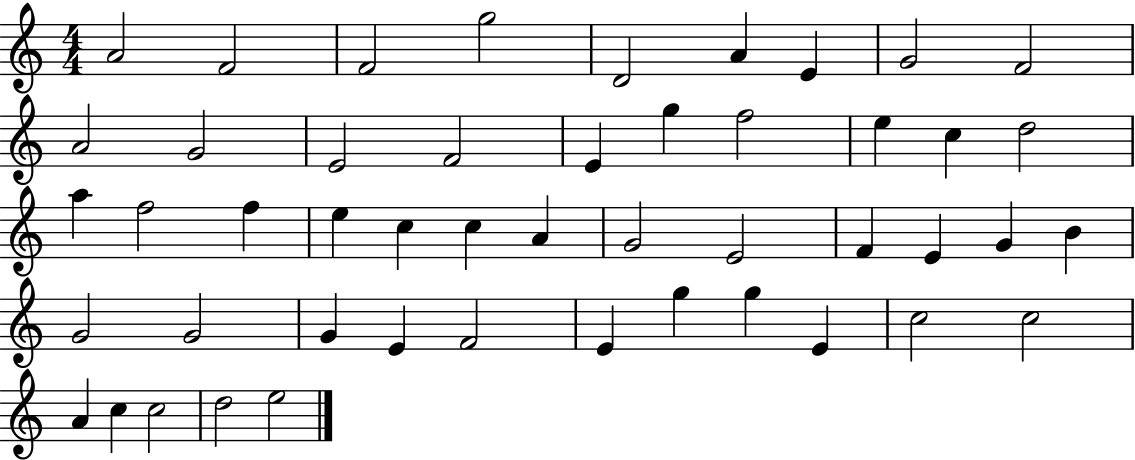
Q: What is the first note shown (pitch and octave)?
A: A4